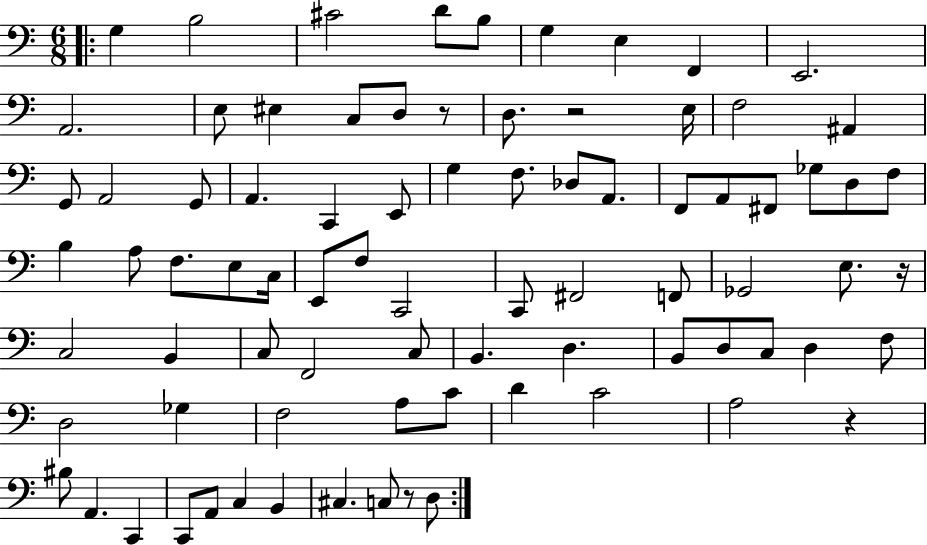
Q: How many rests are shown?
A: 5